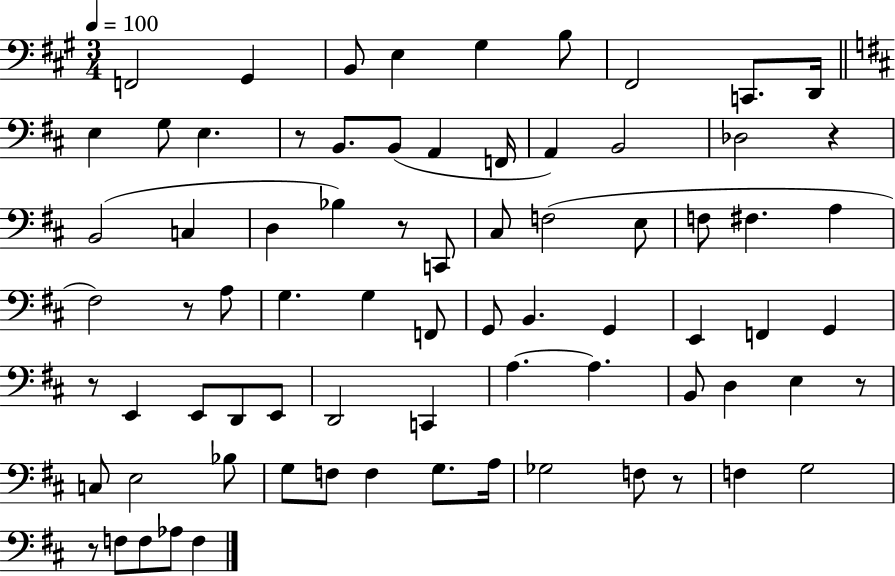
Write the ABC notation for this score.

X:1
T:
M:3/4
L:1/8
Q:1/4=100
K:A clef=bass
=F,,4 G,,2 | B,, E,2 G,2 B, | F,,4 =C,,3/2 D,,/2 ||
K:Bm clef=bass
E,2 G, E,3 | z B,,3/2 (B,, A,,2 =F,,/2 | A,,2) B,,4 | _D,4 z2 |
(B,,4 =C,2 | D,2 _B,2) z =C,, | C, (=F,4 E, | =F, ^F,3 A,2 |
F,4) z A, | G,3 G,2 =F,, | G,, B,,3 G,,2 | E,,2 =F,,2 G,,2 |
z E,,2 E,, D,, E,, | D,,4 =C,,2 | A,3- A,3 | B,, D,2 E,2 z |
=C, E,4 _B, | G, =F, =F,2 G,3/2 A,/2 | _G,4 =F, z | =F,2 G,4 |
z =F, =F, _A, =F,2 |]